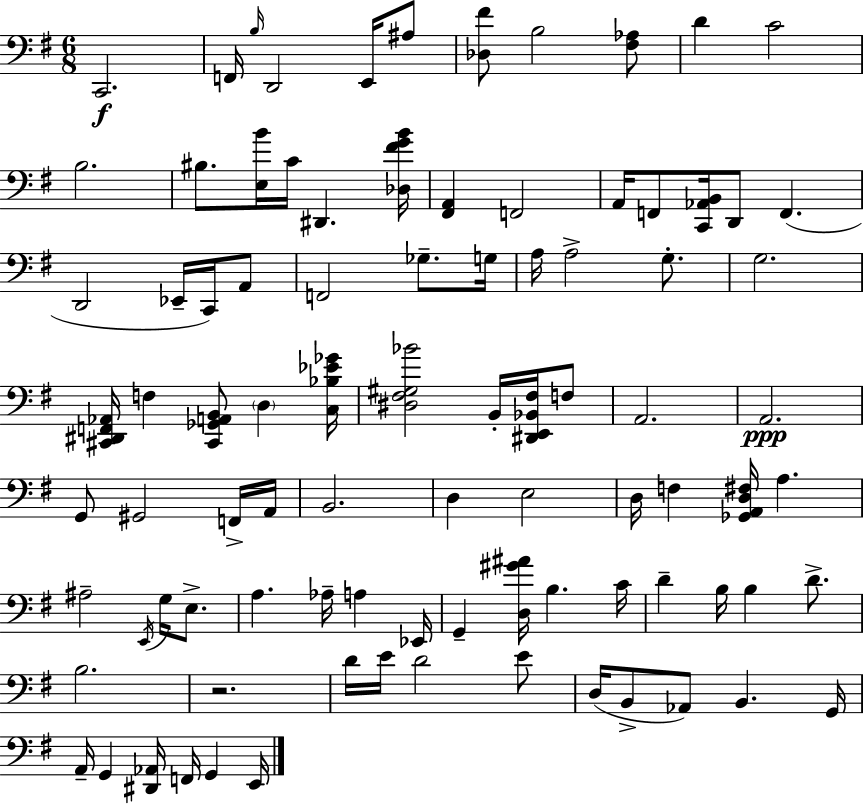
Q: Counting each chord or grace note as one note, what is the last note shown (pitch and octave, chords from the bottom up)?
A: E2